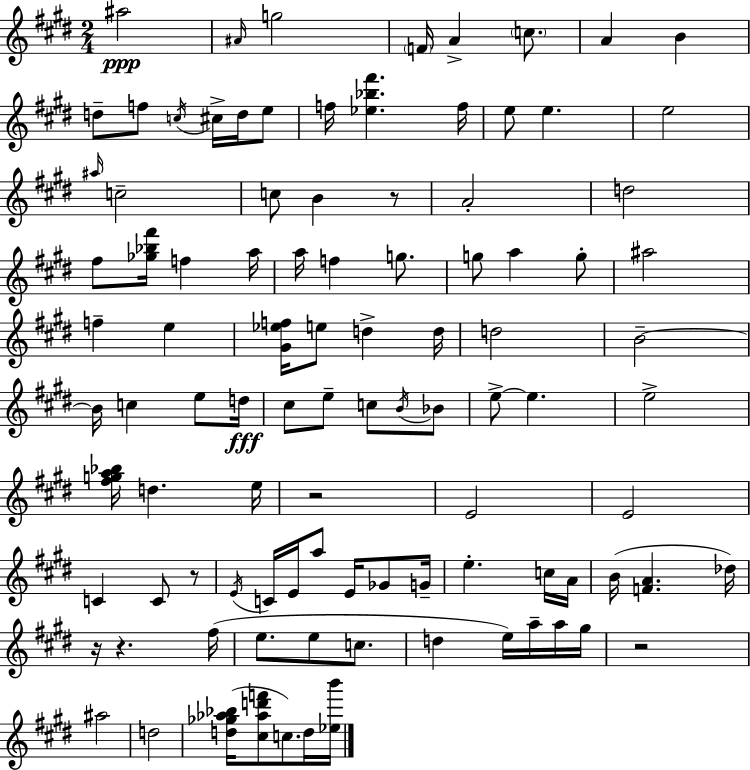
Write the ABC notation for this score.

X:1
T:
M:2/4
L:1/8
K:E
!ppp!^a4 | {^A/2} =g4 | =F/2 !accent!A2 =c3/2 | A2 B2 |
!tenuto!=d =f {/=c/2} !accent!^c/2 =d/2 e | =f/2 [_e_b^f']3 =f/2 | e e3 | e4 |
{^a/2} !tenuto!=c4 | =c B2 z | .A4 | =d4 |
f [_g_bf']/2 =f2 a/2 | a/2 =f2 =g3/2 | =g a2 .=g | ^a4 |
!tenuto!=f2 e2 | [G_e=f]/2 =e !accent!=d2 =d/2 | =d4 | !tenuto!B4- |
B/2 =c2 e !fff!=d/2 | c !tenuto!e =c {/B/2} _B | !accent!e- e3 | !accent!e4 |
[f=ga_b]/2 =d3 e/2 | z4 | E4 | E4 |
=C2 =C z | {/E/2} =C/2 E/2 a E/2 _G !tenuto!=G/2 | .e3 =c/2 A/2 | (B/2 [=FA]3 _d/2) |
z/2 z3 (f/2 | e3/2 e =c3/2 | =d2 e/2) !tenuto!a/2 a/2 g/2 | z4 |
^a4 | =d4 | ([=d_g_a_b]/2 [c_a=d'=f'] =c3/2) =d/2 [_e=b']/2 |]